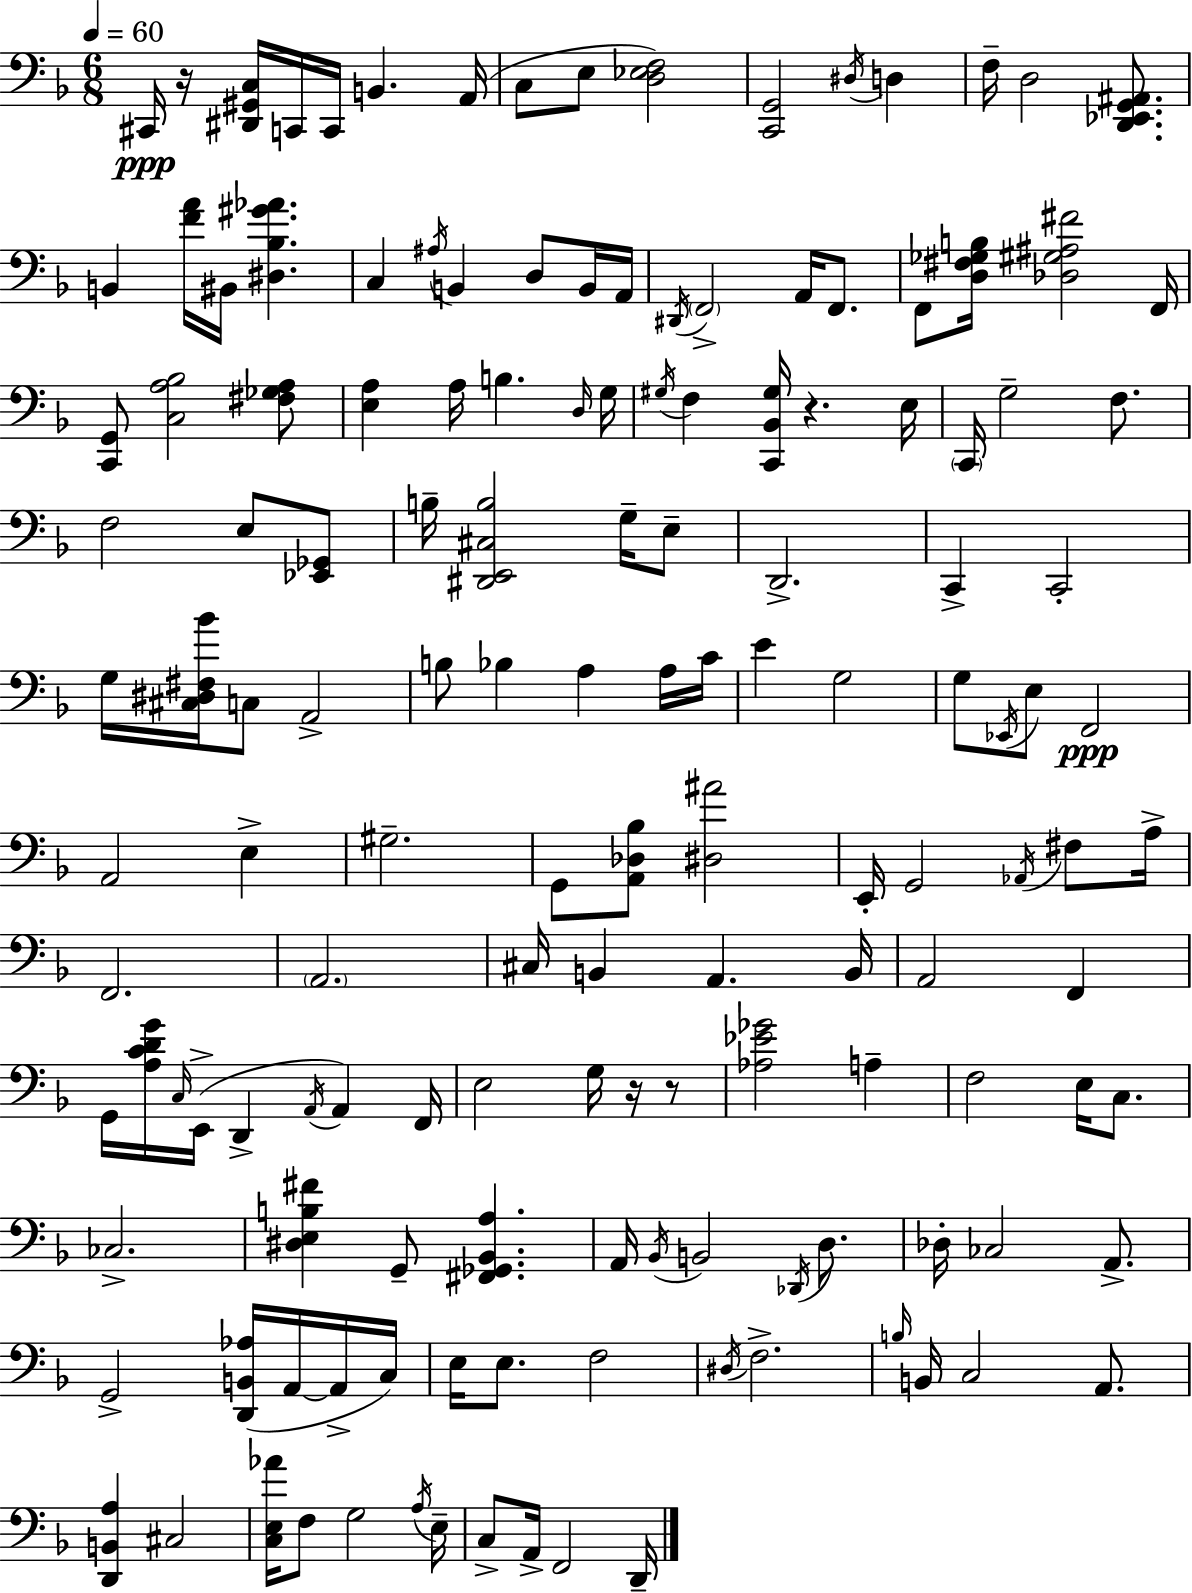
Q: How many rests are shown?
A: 4